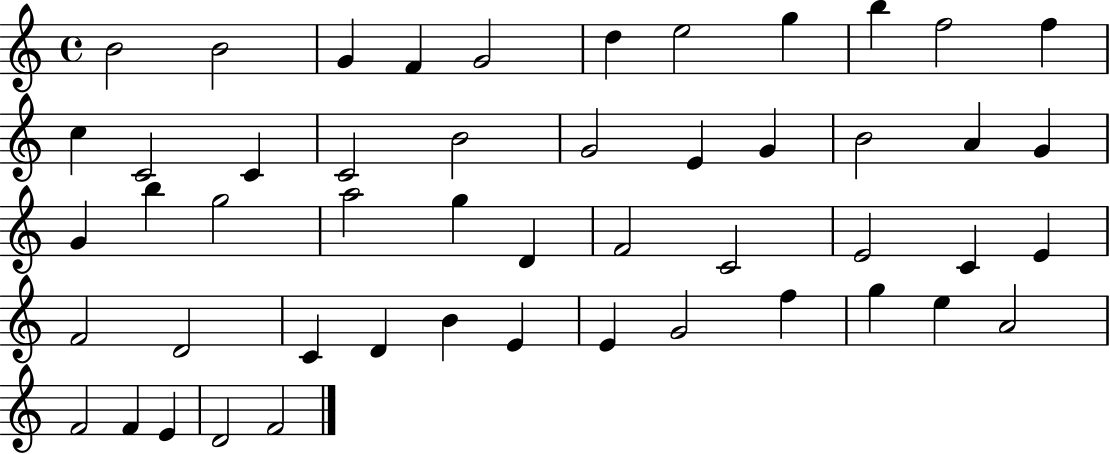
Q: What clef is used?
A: treble